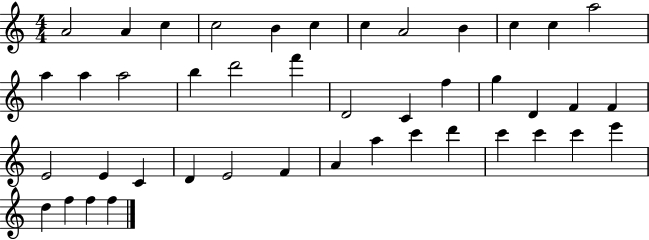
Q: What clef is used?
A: treble